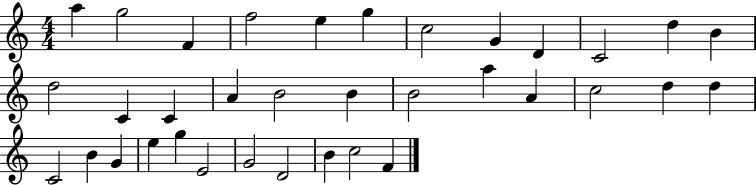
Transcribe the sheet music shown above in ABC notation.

X:1
T:
M:4/4
L:1/8
K:C
a2 g4 F2 | f4 e2 g2 | c4 G2 D2 | C4 d2 B2 |
d4 C2 C2 | A2 B4 B2 | B4 a2 A2 | c4 d2 d2 |
C4 B2 G2 | e2 g2 E4 | G4 D4 | B2 c4 F2 |]